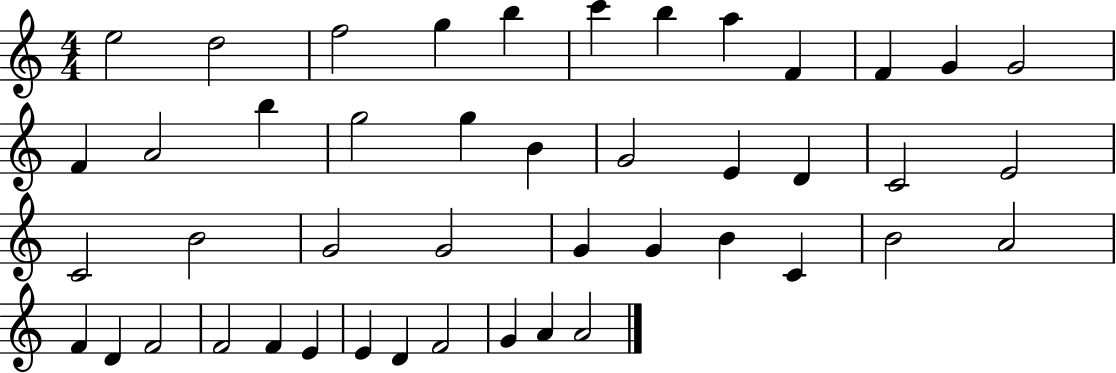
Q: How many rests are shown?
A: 0